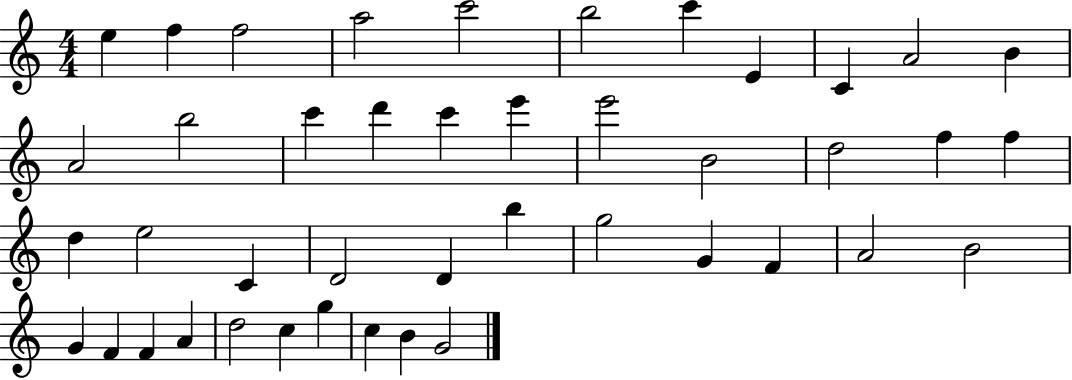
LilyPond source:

{
  \clef treble
  \numericTimeSignature
  \time 4/4
  \key c \major
  e''4 f''4 f''2 | a''2 c'''2 | b''2 c'''4 e'4 | c'4 a'2 b'4 | \break a'2 b''2 | c'''4 d'''4 c'''4 e'''4 | e'''2 b'2 | d''2 f''4 f''4 | \break d''4 e''2 c'4 | d'2 d'4 b''4 | g''2 g'4 f'4 | a'2 b'2 | \break g'4 f'4 f'4 a'4 | d''2 c''4 g''4 | c''4 b'4 g'2 | \bar "|."
}